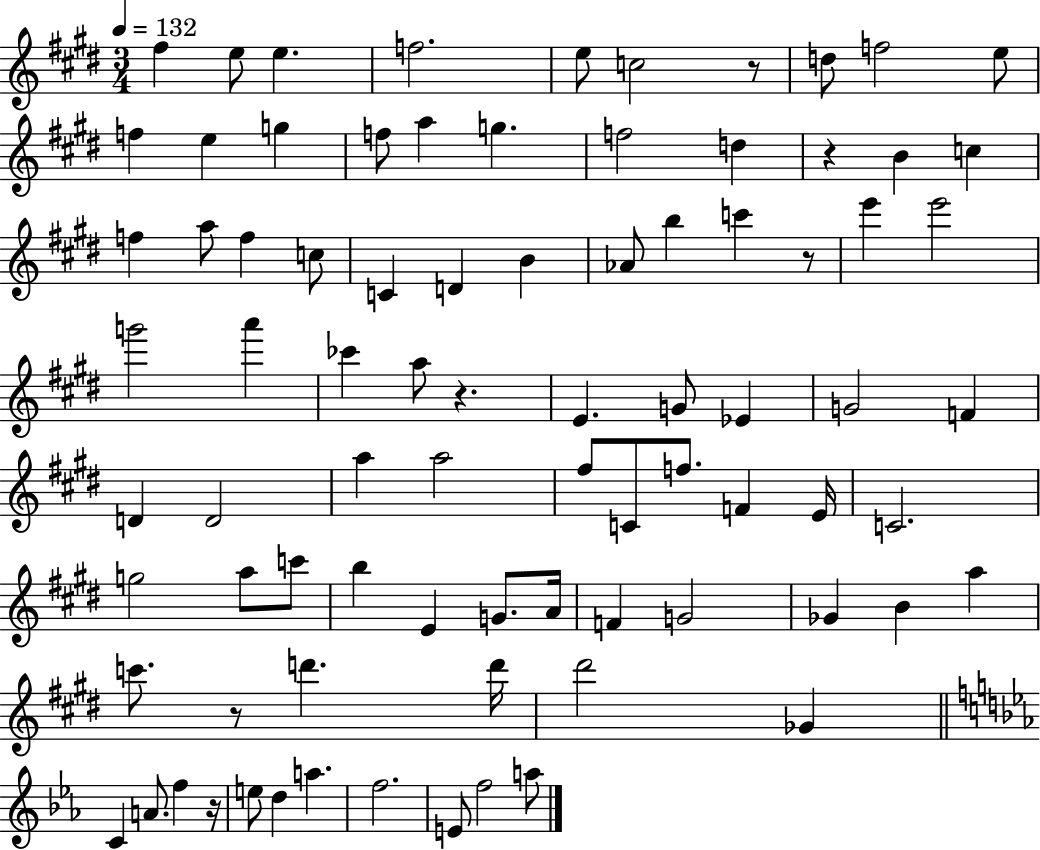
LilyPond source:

{
  \clef treble
  \numericTimeSignature
  \time 3/4
  \key e \major
  \tempo 4 = 132
  fis''4 e''8 e''4. | f''2. | e''8 c''2 r8 | d''8 f''2 e''8 | \break f''4 e''4 g''4 | f''8 a''4 g''4. | f''2 d''4 | r4 b'4 c''4 | \break f''4 a''8 f''4 c''8 | c'4 d'4 b'4 | aes'8 b''4 c'''4 r8 | e'''4 e'''2 | \break g'''2 a'''4 | ces'''4 a''8 r4. | e'4. g'8 ees'4 | g'2 f'4 | \break d'4 d'2 | a''4 a''2 | fis''8 c'8 f''8. f'4 e'16 | c'2. | \break g''2 a''8 c'''8 | b''4 e'4 g'8. a'16 | f'4 g'2 | ges'4 b'4 a''4 | \break c'''8. r8 d'''4. d'''16 | dis'''2 ges'4 | \bar "||" \break \key ees \major c'4 a'8. f''4 r16 | e''8 d''4 a''4. | f''2. | e'8 f''2 a''8 | \break \bar "|."
}